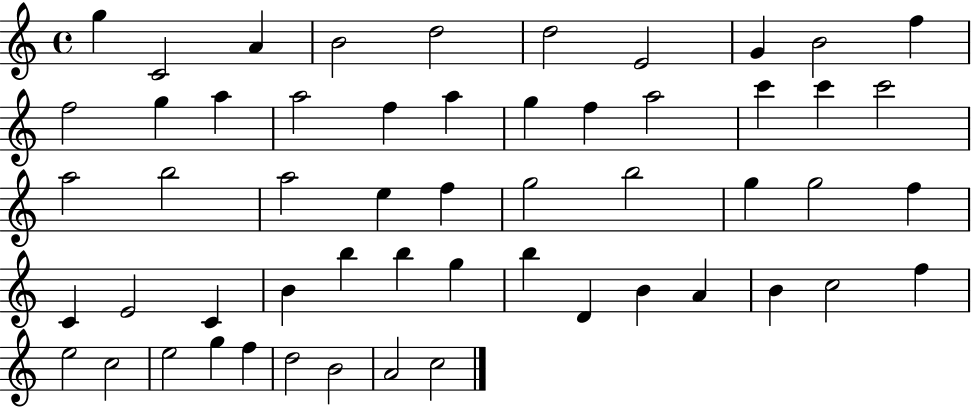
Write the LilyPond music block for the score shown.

{
  \clef treble
  \time 4/4
  \defaultTimeSignature
  \key c \major
  g''4 c'2 a'4 | b'2 d''2 | d''2 e'2 | g'4 b'2 f''4 | \break f''2 g''4 a''4 | a''2 f''4 a''4 | g''4 f''4 a''2 | c'''4 c'''4 c'''2 | \break a''2 b''2 | a''2 e''4 f''4 | g''2 b''2 | g''4 g''2 f''4 | \break c'4 e'2 c'4 | b'4 b''4 b''4 g''4 | b''4 d'4 b'4 a'4 | b'4 c''2 f''4 | \break e''2 c''2 | e''2 g''4 f''4 | d''2 b'2 | a'2 c''2 | \break \bar "|."
}